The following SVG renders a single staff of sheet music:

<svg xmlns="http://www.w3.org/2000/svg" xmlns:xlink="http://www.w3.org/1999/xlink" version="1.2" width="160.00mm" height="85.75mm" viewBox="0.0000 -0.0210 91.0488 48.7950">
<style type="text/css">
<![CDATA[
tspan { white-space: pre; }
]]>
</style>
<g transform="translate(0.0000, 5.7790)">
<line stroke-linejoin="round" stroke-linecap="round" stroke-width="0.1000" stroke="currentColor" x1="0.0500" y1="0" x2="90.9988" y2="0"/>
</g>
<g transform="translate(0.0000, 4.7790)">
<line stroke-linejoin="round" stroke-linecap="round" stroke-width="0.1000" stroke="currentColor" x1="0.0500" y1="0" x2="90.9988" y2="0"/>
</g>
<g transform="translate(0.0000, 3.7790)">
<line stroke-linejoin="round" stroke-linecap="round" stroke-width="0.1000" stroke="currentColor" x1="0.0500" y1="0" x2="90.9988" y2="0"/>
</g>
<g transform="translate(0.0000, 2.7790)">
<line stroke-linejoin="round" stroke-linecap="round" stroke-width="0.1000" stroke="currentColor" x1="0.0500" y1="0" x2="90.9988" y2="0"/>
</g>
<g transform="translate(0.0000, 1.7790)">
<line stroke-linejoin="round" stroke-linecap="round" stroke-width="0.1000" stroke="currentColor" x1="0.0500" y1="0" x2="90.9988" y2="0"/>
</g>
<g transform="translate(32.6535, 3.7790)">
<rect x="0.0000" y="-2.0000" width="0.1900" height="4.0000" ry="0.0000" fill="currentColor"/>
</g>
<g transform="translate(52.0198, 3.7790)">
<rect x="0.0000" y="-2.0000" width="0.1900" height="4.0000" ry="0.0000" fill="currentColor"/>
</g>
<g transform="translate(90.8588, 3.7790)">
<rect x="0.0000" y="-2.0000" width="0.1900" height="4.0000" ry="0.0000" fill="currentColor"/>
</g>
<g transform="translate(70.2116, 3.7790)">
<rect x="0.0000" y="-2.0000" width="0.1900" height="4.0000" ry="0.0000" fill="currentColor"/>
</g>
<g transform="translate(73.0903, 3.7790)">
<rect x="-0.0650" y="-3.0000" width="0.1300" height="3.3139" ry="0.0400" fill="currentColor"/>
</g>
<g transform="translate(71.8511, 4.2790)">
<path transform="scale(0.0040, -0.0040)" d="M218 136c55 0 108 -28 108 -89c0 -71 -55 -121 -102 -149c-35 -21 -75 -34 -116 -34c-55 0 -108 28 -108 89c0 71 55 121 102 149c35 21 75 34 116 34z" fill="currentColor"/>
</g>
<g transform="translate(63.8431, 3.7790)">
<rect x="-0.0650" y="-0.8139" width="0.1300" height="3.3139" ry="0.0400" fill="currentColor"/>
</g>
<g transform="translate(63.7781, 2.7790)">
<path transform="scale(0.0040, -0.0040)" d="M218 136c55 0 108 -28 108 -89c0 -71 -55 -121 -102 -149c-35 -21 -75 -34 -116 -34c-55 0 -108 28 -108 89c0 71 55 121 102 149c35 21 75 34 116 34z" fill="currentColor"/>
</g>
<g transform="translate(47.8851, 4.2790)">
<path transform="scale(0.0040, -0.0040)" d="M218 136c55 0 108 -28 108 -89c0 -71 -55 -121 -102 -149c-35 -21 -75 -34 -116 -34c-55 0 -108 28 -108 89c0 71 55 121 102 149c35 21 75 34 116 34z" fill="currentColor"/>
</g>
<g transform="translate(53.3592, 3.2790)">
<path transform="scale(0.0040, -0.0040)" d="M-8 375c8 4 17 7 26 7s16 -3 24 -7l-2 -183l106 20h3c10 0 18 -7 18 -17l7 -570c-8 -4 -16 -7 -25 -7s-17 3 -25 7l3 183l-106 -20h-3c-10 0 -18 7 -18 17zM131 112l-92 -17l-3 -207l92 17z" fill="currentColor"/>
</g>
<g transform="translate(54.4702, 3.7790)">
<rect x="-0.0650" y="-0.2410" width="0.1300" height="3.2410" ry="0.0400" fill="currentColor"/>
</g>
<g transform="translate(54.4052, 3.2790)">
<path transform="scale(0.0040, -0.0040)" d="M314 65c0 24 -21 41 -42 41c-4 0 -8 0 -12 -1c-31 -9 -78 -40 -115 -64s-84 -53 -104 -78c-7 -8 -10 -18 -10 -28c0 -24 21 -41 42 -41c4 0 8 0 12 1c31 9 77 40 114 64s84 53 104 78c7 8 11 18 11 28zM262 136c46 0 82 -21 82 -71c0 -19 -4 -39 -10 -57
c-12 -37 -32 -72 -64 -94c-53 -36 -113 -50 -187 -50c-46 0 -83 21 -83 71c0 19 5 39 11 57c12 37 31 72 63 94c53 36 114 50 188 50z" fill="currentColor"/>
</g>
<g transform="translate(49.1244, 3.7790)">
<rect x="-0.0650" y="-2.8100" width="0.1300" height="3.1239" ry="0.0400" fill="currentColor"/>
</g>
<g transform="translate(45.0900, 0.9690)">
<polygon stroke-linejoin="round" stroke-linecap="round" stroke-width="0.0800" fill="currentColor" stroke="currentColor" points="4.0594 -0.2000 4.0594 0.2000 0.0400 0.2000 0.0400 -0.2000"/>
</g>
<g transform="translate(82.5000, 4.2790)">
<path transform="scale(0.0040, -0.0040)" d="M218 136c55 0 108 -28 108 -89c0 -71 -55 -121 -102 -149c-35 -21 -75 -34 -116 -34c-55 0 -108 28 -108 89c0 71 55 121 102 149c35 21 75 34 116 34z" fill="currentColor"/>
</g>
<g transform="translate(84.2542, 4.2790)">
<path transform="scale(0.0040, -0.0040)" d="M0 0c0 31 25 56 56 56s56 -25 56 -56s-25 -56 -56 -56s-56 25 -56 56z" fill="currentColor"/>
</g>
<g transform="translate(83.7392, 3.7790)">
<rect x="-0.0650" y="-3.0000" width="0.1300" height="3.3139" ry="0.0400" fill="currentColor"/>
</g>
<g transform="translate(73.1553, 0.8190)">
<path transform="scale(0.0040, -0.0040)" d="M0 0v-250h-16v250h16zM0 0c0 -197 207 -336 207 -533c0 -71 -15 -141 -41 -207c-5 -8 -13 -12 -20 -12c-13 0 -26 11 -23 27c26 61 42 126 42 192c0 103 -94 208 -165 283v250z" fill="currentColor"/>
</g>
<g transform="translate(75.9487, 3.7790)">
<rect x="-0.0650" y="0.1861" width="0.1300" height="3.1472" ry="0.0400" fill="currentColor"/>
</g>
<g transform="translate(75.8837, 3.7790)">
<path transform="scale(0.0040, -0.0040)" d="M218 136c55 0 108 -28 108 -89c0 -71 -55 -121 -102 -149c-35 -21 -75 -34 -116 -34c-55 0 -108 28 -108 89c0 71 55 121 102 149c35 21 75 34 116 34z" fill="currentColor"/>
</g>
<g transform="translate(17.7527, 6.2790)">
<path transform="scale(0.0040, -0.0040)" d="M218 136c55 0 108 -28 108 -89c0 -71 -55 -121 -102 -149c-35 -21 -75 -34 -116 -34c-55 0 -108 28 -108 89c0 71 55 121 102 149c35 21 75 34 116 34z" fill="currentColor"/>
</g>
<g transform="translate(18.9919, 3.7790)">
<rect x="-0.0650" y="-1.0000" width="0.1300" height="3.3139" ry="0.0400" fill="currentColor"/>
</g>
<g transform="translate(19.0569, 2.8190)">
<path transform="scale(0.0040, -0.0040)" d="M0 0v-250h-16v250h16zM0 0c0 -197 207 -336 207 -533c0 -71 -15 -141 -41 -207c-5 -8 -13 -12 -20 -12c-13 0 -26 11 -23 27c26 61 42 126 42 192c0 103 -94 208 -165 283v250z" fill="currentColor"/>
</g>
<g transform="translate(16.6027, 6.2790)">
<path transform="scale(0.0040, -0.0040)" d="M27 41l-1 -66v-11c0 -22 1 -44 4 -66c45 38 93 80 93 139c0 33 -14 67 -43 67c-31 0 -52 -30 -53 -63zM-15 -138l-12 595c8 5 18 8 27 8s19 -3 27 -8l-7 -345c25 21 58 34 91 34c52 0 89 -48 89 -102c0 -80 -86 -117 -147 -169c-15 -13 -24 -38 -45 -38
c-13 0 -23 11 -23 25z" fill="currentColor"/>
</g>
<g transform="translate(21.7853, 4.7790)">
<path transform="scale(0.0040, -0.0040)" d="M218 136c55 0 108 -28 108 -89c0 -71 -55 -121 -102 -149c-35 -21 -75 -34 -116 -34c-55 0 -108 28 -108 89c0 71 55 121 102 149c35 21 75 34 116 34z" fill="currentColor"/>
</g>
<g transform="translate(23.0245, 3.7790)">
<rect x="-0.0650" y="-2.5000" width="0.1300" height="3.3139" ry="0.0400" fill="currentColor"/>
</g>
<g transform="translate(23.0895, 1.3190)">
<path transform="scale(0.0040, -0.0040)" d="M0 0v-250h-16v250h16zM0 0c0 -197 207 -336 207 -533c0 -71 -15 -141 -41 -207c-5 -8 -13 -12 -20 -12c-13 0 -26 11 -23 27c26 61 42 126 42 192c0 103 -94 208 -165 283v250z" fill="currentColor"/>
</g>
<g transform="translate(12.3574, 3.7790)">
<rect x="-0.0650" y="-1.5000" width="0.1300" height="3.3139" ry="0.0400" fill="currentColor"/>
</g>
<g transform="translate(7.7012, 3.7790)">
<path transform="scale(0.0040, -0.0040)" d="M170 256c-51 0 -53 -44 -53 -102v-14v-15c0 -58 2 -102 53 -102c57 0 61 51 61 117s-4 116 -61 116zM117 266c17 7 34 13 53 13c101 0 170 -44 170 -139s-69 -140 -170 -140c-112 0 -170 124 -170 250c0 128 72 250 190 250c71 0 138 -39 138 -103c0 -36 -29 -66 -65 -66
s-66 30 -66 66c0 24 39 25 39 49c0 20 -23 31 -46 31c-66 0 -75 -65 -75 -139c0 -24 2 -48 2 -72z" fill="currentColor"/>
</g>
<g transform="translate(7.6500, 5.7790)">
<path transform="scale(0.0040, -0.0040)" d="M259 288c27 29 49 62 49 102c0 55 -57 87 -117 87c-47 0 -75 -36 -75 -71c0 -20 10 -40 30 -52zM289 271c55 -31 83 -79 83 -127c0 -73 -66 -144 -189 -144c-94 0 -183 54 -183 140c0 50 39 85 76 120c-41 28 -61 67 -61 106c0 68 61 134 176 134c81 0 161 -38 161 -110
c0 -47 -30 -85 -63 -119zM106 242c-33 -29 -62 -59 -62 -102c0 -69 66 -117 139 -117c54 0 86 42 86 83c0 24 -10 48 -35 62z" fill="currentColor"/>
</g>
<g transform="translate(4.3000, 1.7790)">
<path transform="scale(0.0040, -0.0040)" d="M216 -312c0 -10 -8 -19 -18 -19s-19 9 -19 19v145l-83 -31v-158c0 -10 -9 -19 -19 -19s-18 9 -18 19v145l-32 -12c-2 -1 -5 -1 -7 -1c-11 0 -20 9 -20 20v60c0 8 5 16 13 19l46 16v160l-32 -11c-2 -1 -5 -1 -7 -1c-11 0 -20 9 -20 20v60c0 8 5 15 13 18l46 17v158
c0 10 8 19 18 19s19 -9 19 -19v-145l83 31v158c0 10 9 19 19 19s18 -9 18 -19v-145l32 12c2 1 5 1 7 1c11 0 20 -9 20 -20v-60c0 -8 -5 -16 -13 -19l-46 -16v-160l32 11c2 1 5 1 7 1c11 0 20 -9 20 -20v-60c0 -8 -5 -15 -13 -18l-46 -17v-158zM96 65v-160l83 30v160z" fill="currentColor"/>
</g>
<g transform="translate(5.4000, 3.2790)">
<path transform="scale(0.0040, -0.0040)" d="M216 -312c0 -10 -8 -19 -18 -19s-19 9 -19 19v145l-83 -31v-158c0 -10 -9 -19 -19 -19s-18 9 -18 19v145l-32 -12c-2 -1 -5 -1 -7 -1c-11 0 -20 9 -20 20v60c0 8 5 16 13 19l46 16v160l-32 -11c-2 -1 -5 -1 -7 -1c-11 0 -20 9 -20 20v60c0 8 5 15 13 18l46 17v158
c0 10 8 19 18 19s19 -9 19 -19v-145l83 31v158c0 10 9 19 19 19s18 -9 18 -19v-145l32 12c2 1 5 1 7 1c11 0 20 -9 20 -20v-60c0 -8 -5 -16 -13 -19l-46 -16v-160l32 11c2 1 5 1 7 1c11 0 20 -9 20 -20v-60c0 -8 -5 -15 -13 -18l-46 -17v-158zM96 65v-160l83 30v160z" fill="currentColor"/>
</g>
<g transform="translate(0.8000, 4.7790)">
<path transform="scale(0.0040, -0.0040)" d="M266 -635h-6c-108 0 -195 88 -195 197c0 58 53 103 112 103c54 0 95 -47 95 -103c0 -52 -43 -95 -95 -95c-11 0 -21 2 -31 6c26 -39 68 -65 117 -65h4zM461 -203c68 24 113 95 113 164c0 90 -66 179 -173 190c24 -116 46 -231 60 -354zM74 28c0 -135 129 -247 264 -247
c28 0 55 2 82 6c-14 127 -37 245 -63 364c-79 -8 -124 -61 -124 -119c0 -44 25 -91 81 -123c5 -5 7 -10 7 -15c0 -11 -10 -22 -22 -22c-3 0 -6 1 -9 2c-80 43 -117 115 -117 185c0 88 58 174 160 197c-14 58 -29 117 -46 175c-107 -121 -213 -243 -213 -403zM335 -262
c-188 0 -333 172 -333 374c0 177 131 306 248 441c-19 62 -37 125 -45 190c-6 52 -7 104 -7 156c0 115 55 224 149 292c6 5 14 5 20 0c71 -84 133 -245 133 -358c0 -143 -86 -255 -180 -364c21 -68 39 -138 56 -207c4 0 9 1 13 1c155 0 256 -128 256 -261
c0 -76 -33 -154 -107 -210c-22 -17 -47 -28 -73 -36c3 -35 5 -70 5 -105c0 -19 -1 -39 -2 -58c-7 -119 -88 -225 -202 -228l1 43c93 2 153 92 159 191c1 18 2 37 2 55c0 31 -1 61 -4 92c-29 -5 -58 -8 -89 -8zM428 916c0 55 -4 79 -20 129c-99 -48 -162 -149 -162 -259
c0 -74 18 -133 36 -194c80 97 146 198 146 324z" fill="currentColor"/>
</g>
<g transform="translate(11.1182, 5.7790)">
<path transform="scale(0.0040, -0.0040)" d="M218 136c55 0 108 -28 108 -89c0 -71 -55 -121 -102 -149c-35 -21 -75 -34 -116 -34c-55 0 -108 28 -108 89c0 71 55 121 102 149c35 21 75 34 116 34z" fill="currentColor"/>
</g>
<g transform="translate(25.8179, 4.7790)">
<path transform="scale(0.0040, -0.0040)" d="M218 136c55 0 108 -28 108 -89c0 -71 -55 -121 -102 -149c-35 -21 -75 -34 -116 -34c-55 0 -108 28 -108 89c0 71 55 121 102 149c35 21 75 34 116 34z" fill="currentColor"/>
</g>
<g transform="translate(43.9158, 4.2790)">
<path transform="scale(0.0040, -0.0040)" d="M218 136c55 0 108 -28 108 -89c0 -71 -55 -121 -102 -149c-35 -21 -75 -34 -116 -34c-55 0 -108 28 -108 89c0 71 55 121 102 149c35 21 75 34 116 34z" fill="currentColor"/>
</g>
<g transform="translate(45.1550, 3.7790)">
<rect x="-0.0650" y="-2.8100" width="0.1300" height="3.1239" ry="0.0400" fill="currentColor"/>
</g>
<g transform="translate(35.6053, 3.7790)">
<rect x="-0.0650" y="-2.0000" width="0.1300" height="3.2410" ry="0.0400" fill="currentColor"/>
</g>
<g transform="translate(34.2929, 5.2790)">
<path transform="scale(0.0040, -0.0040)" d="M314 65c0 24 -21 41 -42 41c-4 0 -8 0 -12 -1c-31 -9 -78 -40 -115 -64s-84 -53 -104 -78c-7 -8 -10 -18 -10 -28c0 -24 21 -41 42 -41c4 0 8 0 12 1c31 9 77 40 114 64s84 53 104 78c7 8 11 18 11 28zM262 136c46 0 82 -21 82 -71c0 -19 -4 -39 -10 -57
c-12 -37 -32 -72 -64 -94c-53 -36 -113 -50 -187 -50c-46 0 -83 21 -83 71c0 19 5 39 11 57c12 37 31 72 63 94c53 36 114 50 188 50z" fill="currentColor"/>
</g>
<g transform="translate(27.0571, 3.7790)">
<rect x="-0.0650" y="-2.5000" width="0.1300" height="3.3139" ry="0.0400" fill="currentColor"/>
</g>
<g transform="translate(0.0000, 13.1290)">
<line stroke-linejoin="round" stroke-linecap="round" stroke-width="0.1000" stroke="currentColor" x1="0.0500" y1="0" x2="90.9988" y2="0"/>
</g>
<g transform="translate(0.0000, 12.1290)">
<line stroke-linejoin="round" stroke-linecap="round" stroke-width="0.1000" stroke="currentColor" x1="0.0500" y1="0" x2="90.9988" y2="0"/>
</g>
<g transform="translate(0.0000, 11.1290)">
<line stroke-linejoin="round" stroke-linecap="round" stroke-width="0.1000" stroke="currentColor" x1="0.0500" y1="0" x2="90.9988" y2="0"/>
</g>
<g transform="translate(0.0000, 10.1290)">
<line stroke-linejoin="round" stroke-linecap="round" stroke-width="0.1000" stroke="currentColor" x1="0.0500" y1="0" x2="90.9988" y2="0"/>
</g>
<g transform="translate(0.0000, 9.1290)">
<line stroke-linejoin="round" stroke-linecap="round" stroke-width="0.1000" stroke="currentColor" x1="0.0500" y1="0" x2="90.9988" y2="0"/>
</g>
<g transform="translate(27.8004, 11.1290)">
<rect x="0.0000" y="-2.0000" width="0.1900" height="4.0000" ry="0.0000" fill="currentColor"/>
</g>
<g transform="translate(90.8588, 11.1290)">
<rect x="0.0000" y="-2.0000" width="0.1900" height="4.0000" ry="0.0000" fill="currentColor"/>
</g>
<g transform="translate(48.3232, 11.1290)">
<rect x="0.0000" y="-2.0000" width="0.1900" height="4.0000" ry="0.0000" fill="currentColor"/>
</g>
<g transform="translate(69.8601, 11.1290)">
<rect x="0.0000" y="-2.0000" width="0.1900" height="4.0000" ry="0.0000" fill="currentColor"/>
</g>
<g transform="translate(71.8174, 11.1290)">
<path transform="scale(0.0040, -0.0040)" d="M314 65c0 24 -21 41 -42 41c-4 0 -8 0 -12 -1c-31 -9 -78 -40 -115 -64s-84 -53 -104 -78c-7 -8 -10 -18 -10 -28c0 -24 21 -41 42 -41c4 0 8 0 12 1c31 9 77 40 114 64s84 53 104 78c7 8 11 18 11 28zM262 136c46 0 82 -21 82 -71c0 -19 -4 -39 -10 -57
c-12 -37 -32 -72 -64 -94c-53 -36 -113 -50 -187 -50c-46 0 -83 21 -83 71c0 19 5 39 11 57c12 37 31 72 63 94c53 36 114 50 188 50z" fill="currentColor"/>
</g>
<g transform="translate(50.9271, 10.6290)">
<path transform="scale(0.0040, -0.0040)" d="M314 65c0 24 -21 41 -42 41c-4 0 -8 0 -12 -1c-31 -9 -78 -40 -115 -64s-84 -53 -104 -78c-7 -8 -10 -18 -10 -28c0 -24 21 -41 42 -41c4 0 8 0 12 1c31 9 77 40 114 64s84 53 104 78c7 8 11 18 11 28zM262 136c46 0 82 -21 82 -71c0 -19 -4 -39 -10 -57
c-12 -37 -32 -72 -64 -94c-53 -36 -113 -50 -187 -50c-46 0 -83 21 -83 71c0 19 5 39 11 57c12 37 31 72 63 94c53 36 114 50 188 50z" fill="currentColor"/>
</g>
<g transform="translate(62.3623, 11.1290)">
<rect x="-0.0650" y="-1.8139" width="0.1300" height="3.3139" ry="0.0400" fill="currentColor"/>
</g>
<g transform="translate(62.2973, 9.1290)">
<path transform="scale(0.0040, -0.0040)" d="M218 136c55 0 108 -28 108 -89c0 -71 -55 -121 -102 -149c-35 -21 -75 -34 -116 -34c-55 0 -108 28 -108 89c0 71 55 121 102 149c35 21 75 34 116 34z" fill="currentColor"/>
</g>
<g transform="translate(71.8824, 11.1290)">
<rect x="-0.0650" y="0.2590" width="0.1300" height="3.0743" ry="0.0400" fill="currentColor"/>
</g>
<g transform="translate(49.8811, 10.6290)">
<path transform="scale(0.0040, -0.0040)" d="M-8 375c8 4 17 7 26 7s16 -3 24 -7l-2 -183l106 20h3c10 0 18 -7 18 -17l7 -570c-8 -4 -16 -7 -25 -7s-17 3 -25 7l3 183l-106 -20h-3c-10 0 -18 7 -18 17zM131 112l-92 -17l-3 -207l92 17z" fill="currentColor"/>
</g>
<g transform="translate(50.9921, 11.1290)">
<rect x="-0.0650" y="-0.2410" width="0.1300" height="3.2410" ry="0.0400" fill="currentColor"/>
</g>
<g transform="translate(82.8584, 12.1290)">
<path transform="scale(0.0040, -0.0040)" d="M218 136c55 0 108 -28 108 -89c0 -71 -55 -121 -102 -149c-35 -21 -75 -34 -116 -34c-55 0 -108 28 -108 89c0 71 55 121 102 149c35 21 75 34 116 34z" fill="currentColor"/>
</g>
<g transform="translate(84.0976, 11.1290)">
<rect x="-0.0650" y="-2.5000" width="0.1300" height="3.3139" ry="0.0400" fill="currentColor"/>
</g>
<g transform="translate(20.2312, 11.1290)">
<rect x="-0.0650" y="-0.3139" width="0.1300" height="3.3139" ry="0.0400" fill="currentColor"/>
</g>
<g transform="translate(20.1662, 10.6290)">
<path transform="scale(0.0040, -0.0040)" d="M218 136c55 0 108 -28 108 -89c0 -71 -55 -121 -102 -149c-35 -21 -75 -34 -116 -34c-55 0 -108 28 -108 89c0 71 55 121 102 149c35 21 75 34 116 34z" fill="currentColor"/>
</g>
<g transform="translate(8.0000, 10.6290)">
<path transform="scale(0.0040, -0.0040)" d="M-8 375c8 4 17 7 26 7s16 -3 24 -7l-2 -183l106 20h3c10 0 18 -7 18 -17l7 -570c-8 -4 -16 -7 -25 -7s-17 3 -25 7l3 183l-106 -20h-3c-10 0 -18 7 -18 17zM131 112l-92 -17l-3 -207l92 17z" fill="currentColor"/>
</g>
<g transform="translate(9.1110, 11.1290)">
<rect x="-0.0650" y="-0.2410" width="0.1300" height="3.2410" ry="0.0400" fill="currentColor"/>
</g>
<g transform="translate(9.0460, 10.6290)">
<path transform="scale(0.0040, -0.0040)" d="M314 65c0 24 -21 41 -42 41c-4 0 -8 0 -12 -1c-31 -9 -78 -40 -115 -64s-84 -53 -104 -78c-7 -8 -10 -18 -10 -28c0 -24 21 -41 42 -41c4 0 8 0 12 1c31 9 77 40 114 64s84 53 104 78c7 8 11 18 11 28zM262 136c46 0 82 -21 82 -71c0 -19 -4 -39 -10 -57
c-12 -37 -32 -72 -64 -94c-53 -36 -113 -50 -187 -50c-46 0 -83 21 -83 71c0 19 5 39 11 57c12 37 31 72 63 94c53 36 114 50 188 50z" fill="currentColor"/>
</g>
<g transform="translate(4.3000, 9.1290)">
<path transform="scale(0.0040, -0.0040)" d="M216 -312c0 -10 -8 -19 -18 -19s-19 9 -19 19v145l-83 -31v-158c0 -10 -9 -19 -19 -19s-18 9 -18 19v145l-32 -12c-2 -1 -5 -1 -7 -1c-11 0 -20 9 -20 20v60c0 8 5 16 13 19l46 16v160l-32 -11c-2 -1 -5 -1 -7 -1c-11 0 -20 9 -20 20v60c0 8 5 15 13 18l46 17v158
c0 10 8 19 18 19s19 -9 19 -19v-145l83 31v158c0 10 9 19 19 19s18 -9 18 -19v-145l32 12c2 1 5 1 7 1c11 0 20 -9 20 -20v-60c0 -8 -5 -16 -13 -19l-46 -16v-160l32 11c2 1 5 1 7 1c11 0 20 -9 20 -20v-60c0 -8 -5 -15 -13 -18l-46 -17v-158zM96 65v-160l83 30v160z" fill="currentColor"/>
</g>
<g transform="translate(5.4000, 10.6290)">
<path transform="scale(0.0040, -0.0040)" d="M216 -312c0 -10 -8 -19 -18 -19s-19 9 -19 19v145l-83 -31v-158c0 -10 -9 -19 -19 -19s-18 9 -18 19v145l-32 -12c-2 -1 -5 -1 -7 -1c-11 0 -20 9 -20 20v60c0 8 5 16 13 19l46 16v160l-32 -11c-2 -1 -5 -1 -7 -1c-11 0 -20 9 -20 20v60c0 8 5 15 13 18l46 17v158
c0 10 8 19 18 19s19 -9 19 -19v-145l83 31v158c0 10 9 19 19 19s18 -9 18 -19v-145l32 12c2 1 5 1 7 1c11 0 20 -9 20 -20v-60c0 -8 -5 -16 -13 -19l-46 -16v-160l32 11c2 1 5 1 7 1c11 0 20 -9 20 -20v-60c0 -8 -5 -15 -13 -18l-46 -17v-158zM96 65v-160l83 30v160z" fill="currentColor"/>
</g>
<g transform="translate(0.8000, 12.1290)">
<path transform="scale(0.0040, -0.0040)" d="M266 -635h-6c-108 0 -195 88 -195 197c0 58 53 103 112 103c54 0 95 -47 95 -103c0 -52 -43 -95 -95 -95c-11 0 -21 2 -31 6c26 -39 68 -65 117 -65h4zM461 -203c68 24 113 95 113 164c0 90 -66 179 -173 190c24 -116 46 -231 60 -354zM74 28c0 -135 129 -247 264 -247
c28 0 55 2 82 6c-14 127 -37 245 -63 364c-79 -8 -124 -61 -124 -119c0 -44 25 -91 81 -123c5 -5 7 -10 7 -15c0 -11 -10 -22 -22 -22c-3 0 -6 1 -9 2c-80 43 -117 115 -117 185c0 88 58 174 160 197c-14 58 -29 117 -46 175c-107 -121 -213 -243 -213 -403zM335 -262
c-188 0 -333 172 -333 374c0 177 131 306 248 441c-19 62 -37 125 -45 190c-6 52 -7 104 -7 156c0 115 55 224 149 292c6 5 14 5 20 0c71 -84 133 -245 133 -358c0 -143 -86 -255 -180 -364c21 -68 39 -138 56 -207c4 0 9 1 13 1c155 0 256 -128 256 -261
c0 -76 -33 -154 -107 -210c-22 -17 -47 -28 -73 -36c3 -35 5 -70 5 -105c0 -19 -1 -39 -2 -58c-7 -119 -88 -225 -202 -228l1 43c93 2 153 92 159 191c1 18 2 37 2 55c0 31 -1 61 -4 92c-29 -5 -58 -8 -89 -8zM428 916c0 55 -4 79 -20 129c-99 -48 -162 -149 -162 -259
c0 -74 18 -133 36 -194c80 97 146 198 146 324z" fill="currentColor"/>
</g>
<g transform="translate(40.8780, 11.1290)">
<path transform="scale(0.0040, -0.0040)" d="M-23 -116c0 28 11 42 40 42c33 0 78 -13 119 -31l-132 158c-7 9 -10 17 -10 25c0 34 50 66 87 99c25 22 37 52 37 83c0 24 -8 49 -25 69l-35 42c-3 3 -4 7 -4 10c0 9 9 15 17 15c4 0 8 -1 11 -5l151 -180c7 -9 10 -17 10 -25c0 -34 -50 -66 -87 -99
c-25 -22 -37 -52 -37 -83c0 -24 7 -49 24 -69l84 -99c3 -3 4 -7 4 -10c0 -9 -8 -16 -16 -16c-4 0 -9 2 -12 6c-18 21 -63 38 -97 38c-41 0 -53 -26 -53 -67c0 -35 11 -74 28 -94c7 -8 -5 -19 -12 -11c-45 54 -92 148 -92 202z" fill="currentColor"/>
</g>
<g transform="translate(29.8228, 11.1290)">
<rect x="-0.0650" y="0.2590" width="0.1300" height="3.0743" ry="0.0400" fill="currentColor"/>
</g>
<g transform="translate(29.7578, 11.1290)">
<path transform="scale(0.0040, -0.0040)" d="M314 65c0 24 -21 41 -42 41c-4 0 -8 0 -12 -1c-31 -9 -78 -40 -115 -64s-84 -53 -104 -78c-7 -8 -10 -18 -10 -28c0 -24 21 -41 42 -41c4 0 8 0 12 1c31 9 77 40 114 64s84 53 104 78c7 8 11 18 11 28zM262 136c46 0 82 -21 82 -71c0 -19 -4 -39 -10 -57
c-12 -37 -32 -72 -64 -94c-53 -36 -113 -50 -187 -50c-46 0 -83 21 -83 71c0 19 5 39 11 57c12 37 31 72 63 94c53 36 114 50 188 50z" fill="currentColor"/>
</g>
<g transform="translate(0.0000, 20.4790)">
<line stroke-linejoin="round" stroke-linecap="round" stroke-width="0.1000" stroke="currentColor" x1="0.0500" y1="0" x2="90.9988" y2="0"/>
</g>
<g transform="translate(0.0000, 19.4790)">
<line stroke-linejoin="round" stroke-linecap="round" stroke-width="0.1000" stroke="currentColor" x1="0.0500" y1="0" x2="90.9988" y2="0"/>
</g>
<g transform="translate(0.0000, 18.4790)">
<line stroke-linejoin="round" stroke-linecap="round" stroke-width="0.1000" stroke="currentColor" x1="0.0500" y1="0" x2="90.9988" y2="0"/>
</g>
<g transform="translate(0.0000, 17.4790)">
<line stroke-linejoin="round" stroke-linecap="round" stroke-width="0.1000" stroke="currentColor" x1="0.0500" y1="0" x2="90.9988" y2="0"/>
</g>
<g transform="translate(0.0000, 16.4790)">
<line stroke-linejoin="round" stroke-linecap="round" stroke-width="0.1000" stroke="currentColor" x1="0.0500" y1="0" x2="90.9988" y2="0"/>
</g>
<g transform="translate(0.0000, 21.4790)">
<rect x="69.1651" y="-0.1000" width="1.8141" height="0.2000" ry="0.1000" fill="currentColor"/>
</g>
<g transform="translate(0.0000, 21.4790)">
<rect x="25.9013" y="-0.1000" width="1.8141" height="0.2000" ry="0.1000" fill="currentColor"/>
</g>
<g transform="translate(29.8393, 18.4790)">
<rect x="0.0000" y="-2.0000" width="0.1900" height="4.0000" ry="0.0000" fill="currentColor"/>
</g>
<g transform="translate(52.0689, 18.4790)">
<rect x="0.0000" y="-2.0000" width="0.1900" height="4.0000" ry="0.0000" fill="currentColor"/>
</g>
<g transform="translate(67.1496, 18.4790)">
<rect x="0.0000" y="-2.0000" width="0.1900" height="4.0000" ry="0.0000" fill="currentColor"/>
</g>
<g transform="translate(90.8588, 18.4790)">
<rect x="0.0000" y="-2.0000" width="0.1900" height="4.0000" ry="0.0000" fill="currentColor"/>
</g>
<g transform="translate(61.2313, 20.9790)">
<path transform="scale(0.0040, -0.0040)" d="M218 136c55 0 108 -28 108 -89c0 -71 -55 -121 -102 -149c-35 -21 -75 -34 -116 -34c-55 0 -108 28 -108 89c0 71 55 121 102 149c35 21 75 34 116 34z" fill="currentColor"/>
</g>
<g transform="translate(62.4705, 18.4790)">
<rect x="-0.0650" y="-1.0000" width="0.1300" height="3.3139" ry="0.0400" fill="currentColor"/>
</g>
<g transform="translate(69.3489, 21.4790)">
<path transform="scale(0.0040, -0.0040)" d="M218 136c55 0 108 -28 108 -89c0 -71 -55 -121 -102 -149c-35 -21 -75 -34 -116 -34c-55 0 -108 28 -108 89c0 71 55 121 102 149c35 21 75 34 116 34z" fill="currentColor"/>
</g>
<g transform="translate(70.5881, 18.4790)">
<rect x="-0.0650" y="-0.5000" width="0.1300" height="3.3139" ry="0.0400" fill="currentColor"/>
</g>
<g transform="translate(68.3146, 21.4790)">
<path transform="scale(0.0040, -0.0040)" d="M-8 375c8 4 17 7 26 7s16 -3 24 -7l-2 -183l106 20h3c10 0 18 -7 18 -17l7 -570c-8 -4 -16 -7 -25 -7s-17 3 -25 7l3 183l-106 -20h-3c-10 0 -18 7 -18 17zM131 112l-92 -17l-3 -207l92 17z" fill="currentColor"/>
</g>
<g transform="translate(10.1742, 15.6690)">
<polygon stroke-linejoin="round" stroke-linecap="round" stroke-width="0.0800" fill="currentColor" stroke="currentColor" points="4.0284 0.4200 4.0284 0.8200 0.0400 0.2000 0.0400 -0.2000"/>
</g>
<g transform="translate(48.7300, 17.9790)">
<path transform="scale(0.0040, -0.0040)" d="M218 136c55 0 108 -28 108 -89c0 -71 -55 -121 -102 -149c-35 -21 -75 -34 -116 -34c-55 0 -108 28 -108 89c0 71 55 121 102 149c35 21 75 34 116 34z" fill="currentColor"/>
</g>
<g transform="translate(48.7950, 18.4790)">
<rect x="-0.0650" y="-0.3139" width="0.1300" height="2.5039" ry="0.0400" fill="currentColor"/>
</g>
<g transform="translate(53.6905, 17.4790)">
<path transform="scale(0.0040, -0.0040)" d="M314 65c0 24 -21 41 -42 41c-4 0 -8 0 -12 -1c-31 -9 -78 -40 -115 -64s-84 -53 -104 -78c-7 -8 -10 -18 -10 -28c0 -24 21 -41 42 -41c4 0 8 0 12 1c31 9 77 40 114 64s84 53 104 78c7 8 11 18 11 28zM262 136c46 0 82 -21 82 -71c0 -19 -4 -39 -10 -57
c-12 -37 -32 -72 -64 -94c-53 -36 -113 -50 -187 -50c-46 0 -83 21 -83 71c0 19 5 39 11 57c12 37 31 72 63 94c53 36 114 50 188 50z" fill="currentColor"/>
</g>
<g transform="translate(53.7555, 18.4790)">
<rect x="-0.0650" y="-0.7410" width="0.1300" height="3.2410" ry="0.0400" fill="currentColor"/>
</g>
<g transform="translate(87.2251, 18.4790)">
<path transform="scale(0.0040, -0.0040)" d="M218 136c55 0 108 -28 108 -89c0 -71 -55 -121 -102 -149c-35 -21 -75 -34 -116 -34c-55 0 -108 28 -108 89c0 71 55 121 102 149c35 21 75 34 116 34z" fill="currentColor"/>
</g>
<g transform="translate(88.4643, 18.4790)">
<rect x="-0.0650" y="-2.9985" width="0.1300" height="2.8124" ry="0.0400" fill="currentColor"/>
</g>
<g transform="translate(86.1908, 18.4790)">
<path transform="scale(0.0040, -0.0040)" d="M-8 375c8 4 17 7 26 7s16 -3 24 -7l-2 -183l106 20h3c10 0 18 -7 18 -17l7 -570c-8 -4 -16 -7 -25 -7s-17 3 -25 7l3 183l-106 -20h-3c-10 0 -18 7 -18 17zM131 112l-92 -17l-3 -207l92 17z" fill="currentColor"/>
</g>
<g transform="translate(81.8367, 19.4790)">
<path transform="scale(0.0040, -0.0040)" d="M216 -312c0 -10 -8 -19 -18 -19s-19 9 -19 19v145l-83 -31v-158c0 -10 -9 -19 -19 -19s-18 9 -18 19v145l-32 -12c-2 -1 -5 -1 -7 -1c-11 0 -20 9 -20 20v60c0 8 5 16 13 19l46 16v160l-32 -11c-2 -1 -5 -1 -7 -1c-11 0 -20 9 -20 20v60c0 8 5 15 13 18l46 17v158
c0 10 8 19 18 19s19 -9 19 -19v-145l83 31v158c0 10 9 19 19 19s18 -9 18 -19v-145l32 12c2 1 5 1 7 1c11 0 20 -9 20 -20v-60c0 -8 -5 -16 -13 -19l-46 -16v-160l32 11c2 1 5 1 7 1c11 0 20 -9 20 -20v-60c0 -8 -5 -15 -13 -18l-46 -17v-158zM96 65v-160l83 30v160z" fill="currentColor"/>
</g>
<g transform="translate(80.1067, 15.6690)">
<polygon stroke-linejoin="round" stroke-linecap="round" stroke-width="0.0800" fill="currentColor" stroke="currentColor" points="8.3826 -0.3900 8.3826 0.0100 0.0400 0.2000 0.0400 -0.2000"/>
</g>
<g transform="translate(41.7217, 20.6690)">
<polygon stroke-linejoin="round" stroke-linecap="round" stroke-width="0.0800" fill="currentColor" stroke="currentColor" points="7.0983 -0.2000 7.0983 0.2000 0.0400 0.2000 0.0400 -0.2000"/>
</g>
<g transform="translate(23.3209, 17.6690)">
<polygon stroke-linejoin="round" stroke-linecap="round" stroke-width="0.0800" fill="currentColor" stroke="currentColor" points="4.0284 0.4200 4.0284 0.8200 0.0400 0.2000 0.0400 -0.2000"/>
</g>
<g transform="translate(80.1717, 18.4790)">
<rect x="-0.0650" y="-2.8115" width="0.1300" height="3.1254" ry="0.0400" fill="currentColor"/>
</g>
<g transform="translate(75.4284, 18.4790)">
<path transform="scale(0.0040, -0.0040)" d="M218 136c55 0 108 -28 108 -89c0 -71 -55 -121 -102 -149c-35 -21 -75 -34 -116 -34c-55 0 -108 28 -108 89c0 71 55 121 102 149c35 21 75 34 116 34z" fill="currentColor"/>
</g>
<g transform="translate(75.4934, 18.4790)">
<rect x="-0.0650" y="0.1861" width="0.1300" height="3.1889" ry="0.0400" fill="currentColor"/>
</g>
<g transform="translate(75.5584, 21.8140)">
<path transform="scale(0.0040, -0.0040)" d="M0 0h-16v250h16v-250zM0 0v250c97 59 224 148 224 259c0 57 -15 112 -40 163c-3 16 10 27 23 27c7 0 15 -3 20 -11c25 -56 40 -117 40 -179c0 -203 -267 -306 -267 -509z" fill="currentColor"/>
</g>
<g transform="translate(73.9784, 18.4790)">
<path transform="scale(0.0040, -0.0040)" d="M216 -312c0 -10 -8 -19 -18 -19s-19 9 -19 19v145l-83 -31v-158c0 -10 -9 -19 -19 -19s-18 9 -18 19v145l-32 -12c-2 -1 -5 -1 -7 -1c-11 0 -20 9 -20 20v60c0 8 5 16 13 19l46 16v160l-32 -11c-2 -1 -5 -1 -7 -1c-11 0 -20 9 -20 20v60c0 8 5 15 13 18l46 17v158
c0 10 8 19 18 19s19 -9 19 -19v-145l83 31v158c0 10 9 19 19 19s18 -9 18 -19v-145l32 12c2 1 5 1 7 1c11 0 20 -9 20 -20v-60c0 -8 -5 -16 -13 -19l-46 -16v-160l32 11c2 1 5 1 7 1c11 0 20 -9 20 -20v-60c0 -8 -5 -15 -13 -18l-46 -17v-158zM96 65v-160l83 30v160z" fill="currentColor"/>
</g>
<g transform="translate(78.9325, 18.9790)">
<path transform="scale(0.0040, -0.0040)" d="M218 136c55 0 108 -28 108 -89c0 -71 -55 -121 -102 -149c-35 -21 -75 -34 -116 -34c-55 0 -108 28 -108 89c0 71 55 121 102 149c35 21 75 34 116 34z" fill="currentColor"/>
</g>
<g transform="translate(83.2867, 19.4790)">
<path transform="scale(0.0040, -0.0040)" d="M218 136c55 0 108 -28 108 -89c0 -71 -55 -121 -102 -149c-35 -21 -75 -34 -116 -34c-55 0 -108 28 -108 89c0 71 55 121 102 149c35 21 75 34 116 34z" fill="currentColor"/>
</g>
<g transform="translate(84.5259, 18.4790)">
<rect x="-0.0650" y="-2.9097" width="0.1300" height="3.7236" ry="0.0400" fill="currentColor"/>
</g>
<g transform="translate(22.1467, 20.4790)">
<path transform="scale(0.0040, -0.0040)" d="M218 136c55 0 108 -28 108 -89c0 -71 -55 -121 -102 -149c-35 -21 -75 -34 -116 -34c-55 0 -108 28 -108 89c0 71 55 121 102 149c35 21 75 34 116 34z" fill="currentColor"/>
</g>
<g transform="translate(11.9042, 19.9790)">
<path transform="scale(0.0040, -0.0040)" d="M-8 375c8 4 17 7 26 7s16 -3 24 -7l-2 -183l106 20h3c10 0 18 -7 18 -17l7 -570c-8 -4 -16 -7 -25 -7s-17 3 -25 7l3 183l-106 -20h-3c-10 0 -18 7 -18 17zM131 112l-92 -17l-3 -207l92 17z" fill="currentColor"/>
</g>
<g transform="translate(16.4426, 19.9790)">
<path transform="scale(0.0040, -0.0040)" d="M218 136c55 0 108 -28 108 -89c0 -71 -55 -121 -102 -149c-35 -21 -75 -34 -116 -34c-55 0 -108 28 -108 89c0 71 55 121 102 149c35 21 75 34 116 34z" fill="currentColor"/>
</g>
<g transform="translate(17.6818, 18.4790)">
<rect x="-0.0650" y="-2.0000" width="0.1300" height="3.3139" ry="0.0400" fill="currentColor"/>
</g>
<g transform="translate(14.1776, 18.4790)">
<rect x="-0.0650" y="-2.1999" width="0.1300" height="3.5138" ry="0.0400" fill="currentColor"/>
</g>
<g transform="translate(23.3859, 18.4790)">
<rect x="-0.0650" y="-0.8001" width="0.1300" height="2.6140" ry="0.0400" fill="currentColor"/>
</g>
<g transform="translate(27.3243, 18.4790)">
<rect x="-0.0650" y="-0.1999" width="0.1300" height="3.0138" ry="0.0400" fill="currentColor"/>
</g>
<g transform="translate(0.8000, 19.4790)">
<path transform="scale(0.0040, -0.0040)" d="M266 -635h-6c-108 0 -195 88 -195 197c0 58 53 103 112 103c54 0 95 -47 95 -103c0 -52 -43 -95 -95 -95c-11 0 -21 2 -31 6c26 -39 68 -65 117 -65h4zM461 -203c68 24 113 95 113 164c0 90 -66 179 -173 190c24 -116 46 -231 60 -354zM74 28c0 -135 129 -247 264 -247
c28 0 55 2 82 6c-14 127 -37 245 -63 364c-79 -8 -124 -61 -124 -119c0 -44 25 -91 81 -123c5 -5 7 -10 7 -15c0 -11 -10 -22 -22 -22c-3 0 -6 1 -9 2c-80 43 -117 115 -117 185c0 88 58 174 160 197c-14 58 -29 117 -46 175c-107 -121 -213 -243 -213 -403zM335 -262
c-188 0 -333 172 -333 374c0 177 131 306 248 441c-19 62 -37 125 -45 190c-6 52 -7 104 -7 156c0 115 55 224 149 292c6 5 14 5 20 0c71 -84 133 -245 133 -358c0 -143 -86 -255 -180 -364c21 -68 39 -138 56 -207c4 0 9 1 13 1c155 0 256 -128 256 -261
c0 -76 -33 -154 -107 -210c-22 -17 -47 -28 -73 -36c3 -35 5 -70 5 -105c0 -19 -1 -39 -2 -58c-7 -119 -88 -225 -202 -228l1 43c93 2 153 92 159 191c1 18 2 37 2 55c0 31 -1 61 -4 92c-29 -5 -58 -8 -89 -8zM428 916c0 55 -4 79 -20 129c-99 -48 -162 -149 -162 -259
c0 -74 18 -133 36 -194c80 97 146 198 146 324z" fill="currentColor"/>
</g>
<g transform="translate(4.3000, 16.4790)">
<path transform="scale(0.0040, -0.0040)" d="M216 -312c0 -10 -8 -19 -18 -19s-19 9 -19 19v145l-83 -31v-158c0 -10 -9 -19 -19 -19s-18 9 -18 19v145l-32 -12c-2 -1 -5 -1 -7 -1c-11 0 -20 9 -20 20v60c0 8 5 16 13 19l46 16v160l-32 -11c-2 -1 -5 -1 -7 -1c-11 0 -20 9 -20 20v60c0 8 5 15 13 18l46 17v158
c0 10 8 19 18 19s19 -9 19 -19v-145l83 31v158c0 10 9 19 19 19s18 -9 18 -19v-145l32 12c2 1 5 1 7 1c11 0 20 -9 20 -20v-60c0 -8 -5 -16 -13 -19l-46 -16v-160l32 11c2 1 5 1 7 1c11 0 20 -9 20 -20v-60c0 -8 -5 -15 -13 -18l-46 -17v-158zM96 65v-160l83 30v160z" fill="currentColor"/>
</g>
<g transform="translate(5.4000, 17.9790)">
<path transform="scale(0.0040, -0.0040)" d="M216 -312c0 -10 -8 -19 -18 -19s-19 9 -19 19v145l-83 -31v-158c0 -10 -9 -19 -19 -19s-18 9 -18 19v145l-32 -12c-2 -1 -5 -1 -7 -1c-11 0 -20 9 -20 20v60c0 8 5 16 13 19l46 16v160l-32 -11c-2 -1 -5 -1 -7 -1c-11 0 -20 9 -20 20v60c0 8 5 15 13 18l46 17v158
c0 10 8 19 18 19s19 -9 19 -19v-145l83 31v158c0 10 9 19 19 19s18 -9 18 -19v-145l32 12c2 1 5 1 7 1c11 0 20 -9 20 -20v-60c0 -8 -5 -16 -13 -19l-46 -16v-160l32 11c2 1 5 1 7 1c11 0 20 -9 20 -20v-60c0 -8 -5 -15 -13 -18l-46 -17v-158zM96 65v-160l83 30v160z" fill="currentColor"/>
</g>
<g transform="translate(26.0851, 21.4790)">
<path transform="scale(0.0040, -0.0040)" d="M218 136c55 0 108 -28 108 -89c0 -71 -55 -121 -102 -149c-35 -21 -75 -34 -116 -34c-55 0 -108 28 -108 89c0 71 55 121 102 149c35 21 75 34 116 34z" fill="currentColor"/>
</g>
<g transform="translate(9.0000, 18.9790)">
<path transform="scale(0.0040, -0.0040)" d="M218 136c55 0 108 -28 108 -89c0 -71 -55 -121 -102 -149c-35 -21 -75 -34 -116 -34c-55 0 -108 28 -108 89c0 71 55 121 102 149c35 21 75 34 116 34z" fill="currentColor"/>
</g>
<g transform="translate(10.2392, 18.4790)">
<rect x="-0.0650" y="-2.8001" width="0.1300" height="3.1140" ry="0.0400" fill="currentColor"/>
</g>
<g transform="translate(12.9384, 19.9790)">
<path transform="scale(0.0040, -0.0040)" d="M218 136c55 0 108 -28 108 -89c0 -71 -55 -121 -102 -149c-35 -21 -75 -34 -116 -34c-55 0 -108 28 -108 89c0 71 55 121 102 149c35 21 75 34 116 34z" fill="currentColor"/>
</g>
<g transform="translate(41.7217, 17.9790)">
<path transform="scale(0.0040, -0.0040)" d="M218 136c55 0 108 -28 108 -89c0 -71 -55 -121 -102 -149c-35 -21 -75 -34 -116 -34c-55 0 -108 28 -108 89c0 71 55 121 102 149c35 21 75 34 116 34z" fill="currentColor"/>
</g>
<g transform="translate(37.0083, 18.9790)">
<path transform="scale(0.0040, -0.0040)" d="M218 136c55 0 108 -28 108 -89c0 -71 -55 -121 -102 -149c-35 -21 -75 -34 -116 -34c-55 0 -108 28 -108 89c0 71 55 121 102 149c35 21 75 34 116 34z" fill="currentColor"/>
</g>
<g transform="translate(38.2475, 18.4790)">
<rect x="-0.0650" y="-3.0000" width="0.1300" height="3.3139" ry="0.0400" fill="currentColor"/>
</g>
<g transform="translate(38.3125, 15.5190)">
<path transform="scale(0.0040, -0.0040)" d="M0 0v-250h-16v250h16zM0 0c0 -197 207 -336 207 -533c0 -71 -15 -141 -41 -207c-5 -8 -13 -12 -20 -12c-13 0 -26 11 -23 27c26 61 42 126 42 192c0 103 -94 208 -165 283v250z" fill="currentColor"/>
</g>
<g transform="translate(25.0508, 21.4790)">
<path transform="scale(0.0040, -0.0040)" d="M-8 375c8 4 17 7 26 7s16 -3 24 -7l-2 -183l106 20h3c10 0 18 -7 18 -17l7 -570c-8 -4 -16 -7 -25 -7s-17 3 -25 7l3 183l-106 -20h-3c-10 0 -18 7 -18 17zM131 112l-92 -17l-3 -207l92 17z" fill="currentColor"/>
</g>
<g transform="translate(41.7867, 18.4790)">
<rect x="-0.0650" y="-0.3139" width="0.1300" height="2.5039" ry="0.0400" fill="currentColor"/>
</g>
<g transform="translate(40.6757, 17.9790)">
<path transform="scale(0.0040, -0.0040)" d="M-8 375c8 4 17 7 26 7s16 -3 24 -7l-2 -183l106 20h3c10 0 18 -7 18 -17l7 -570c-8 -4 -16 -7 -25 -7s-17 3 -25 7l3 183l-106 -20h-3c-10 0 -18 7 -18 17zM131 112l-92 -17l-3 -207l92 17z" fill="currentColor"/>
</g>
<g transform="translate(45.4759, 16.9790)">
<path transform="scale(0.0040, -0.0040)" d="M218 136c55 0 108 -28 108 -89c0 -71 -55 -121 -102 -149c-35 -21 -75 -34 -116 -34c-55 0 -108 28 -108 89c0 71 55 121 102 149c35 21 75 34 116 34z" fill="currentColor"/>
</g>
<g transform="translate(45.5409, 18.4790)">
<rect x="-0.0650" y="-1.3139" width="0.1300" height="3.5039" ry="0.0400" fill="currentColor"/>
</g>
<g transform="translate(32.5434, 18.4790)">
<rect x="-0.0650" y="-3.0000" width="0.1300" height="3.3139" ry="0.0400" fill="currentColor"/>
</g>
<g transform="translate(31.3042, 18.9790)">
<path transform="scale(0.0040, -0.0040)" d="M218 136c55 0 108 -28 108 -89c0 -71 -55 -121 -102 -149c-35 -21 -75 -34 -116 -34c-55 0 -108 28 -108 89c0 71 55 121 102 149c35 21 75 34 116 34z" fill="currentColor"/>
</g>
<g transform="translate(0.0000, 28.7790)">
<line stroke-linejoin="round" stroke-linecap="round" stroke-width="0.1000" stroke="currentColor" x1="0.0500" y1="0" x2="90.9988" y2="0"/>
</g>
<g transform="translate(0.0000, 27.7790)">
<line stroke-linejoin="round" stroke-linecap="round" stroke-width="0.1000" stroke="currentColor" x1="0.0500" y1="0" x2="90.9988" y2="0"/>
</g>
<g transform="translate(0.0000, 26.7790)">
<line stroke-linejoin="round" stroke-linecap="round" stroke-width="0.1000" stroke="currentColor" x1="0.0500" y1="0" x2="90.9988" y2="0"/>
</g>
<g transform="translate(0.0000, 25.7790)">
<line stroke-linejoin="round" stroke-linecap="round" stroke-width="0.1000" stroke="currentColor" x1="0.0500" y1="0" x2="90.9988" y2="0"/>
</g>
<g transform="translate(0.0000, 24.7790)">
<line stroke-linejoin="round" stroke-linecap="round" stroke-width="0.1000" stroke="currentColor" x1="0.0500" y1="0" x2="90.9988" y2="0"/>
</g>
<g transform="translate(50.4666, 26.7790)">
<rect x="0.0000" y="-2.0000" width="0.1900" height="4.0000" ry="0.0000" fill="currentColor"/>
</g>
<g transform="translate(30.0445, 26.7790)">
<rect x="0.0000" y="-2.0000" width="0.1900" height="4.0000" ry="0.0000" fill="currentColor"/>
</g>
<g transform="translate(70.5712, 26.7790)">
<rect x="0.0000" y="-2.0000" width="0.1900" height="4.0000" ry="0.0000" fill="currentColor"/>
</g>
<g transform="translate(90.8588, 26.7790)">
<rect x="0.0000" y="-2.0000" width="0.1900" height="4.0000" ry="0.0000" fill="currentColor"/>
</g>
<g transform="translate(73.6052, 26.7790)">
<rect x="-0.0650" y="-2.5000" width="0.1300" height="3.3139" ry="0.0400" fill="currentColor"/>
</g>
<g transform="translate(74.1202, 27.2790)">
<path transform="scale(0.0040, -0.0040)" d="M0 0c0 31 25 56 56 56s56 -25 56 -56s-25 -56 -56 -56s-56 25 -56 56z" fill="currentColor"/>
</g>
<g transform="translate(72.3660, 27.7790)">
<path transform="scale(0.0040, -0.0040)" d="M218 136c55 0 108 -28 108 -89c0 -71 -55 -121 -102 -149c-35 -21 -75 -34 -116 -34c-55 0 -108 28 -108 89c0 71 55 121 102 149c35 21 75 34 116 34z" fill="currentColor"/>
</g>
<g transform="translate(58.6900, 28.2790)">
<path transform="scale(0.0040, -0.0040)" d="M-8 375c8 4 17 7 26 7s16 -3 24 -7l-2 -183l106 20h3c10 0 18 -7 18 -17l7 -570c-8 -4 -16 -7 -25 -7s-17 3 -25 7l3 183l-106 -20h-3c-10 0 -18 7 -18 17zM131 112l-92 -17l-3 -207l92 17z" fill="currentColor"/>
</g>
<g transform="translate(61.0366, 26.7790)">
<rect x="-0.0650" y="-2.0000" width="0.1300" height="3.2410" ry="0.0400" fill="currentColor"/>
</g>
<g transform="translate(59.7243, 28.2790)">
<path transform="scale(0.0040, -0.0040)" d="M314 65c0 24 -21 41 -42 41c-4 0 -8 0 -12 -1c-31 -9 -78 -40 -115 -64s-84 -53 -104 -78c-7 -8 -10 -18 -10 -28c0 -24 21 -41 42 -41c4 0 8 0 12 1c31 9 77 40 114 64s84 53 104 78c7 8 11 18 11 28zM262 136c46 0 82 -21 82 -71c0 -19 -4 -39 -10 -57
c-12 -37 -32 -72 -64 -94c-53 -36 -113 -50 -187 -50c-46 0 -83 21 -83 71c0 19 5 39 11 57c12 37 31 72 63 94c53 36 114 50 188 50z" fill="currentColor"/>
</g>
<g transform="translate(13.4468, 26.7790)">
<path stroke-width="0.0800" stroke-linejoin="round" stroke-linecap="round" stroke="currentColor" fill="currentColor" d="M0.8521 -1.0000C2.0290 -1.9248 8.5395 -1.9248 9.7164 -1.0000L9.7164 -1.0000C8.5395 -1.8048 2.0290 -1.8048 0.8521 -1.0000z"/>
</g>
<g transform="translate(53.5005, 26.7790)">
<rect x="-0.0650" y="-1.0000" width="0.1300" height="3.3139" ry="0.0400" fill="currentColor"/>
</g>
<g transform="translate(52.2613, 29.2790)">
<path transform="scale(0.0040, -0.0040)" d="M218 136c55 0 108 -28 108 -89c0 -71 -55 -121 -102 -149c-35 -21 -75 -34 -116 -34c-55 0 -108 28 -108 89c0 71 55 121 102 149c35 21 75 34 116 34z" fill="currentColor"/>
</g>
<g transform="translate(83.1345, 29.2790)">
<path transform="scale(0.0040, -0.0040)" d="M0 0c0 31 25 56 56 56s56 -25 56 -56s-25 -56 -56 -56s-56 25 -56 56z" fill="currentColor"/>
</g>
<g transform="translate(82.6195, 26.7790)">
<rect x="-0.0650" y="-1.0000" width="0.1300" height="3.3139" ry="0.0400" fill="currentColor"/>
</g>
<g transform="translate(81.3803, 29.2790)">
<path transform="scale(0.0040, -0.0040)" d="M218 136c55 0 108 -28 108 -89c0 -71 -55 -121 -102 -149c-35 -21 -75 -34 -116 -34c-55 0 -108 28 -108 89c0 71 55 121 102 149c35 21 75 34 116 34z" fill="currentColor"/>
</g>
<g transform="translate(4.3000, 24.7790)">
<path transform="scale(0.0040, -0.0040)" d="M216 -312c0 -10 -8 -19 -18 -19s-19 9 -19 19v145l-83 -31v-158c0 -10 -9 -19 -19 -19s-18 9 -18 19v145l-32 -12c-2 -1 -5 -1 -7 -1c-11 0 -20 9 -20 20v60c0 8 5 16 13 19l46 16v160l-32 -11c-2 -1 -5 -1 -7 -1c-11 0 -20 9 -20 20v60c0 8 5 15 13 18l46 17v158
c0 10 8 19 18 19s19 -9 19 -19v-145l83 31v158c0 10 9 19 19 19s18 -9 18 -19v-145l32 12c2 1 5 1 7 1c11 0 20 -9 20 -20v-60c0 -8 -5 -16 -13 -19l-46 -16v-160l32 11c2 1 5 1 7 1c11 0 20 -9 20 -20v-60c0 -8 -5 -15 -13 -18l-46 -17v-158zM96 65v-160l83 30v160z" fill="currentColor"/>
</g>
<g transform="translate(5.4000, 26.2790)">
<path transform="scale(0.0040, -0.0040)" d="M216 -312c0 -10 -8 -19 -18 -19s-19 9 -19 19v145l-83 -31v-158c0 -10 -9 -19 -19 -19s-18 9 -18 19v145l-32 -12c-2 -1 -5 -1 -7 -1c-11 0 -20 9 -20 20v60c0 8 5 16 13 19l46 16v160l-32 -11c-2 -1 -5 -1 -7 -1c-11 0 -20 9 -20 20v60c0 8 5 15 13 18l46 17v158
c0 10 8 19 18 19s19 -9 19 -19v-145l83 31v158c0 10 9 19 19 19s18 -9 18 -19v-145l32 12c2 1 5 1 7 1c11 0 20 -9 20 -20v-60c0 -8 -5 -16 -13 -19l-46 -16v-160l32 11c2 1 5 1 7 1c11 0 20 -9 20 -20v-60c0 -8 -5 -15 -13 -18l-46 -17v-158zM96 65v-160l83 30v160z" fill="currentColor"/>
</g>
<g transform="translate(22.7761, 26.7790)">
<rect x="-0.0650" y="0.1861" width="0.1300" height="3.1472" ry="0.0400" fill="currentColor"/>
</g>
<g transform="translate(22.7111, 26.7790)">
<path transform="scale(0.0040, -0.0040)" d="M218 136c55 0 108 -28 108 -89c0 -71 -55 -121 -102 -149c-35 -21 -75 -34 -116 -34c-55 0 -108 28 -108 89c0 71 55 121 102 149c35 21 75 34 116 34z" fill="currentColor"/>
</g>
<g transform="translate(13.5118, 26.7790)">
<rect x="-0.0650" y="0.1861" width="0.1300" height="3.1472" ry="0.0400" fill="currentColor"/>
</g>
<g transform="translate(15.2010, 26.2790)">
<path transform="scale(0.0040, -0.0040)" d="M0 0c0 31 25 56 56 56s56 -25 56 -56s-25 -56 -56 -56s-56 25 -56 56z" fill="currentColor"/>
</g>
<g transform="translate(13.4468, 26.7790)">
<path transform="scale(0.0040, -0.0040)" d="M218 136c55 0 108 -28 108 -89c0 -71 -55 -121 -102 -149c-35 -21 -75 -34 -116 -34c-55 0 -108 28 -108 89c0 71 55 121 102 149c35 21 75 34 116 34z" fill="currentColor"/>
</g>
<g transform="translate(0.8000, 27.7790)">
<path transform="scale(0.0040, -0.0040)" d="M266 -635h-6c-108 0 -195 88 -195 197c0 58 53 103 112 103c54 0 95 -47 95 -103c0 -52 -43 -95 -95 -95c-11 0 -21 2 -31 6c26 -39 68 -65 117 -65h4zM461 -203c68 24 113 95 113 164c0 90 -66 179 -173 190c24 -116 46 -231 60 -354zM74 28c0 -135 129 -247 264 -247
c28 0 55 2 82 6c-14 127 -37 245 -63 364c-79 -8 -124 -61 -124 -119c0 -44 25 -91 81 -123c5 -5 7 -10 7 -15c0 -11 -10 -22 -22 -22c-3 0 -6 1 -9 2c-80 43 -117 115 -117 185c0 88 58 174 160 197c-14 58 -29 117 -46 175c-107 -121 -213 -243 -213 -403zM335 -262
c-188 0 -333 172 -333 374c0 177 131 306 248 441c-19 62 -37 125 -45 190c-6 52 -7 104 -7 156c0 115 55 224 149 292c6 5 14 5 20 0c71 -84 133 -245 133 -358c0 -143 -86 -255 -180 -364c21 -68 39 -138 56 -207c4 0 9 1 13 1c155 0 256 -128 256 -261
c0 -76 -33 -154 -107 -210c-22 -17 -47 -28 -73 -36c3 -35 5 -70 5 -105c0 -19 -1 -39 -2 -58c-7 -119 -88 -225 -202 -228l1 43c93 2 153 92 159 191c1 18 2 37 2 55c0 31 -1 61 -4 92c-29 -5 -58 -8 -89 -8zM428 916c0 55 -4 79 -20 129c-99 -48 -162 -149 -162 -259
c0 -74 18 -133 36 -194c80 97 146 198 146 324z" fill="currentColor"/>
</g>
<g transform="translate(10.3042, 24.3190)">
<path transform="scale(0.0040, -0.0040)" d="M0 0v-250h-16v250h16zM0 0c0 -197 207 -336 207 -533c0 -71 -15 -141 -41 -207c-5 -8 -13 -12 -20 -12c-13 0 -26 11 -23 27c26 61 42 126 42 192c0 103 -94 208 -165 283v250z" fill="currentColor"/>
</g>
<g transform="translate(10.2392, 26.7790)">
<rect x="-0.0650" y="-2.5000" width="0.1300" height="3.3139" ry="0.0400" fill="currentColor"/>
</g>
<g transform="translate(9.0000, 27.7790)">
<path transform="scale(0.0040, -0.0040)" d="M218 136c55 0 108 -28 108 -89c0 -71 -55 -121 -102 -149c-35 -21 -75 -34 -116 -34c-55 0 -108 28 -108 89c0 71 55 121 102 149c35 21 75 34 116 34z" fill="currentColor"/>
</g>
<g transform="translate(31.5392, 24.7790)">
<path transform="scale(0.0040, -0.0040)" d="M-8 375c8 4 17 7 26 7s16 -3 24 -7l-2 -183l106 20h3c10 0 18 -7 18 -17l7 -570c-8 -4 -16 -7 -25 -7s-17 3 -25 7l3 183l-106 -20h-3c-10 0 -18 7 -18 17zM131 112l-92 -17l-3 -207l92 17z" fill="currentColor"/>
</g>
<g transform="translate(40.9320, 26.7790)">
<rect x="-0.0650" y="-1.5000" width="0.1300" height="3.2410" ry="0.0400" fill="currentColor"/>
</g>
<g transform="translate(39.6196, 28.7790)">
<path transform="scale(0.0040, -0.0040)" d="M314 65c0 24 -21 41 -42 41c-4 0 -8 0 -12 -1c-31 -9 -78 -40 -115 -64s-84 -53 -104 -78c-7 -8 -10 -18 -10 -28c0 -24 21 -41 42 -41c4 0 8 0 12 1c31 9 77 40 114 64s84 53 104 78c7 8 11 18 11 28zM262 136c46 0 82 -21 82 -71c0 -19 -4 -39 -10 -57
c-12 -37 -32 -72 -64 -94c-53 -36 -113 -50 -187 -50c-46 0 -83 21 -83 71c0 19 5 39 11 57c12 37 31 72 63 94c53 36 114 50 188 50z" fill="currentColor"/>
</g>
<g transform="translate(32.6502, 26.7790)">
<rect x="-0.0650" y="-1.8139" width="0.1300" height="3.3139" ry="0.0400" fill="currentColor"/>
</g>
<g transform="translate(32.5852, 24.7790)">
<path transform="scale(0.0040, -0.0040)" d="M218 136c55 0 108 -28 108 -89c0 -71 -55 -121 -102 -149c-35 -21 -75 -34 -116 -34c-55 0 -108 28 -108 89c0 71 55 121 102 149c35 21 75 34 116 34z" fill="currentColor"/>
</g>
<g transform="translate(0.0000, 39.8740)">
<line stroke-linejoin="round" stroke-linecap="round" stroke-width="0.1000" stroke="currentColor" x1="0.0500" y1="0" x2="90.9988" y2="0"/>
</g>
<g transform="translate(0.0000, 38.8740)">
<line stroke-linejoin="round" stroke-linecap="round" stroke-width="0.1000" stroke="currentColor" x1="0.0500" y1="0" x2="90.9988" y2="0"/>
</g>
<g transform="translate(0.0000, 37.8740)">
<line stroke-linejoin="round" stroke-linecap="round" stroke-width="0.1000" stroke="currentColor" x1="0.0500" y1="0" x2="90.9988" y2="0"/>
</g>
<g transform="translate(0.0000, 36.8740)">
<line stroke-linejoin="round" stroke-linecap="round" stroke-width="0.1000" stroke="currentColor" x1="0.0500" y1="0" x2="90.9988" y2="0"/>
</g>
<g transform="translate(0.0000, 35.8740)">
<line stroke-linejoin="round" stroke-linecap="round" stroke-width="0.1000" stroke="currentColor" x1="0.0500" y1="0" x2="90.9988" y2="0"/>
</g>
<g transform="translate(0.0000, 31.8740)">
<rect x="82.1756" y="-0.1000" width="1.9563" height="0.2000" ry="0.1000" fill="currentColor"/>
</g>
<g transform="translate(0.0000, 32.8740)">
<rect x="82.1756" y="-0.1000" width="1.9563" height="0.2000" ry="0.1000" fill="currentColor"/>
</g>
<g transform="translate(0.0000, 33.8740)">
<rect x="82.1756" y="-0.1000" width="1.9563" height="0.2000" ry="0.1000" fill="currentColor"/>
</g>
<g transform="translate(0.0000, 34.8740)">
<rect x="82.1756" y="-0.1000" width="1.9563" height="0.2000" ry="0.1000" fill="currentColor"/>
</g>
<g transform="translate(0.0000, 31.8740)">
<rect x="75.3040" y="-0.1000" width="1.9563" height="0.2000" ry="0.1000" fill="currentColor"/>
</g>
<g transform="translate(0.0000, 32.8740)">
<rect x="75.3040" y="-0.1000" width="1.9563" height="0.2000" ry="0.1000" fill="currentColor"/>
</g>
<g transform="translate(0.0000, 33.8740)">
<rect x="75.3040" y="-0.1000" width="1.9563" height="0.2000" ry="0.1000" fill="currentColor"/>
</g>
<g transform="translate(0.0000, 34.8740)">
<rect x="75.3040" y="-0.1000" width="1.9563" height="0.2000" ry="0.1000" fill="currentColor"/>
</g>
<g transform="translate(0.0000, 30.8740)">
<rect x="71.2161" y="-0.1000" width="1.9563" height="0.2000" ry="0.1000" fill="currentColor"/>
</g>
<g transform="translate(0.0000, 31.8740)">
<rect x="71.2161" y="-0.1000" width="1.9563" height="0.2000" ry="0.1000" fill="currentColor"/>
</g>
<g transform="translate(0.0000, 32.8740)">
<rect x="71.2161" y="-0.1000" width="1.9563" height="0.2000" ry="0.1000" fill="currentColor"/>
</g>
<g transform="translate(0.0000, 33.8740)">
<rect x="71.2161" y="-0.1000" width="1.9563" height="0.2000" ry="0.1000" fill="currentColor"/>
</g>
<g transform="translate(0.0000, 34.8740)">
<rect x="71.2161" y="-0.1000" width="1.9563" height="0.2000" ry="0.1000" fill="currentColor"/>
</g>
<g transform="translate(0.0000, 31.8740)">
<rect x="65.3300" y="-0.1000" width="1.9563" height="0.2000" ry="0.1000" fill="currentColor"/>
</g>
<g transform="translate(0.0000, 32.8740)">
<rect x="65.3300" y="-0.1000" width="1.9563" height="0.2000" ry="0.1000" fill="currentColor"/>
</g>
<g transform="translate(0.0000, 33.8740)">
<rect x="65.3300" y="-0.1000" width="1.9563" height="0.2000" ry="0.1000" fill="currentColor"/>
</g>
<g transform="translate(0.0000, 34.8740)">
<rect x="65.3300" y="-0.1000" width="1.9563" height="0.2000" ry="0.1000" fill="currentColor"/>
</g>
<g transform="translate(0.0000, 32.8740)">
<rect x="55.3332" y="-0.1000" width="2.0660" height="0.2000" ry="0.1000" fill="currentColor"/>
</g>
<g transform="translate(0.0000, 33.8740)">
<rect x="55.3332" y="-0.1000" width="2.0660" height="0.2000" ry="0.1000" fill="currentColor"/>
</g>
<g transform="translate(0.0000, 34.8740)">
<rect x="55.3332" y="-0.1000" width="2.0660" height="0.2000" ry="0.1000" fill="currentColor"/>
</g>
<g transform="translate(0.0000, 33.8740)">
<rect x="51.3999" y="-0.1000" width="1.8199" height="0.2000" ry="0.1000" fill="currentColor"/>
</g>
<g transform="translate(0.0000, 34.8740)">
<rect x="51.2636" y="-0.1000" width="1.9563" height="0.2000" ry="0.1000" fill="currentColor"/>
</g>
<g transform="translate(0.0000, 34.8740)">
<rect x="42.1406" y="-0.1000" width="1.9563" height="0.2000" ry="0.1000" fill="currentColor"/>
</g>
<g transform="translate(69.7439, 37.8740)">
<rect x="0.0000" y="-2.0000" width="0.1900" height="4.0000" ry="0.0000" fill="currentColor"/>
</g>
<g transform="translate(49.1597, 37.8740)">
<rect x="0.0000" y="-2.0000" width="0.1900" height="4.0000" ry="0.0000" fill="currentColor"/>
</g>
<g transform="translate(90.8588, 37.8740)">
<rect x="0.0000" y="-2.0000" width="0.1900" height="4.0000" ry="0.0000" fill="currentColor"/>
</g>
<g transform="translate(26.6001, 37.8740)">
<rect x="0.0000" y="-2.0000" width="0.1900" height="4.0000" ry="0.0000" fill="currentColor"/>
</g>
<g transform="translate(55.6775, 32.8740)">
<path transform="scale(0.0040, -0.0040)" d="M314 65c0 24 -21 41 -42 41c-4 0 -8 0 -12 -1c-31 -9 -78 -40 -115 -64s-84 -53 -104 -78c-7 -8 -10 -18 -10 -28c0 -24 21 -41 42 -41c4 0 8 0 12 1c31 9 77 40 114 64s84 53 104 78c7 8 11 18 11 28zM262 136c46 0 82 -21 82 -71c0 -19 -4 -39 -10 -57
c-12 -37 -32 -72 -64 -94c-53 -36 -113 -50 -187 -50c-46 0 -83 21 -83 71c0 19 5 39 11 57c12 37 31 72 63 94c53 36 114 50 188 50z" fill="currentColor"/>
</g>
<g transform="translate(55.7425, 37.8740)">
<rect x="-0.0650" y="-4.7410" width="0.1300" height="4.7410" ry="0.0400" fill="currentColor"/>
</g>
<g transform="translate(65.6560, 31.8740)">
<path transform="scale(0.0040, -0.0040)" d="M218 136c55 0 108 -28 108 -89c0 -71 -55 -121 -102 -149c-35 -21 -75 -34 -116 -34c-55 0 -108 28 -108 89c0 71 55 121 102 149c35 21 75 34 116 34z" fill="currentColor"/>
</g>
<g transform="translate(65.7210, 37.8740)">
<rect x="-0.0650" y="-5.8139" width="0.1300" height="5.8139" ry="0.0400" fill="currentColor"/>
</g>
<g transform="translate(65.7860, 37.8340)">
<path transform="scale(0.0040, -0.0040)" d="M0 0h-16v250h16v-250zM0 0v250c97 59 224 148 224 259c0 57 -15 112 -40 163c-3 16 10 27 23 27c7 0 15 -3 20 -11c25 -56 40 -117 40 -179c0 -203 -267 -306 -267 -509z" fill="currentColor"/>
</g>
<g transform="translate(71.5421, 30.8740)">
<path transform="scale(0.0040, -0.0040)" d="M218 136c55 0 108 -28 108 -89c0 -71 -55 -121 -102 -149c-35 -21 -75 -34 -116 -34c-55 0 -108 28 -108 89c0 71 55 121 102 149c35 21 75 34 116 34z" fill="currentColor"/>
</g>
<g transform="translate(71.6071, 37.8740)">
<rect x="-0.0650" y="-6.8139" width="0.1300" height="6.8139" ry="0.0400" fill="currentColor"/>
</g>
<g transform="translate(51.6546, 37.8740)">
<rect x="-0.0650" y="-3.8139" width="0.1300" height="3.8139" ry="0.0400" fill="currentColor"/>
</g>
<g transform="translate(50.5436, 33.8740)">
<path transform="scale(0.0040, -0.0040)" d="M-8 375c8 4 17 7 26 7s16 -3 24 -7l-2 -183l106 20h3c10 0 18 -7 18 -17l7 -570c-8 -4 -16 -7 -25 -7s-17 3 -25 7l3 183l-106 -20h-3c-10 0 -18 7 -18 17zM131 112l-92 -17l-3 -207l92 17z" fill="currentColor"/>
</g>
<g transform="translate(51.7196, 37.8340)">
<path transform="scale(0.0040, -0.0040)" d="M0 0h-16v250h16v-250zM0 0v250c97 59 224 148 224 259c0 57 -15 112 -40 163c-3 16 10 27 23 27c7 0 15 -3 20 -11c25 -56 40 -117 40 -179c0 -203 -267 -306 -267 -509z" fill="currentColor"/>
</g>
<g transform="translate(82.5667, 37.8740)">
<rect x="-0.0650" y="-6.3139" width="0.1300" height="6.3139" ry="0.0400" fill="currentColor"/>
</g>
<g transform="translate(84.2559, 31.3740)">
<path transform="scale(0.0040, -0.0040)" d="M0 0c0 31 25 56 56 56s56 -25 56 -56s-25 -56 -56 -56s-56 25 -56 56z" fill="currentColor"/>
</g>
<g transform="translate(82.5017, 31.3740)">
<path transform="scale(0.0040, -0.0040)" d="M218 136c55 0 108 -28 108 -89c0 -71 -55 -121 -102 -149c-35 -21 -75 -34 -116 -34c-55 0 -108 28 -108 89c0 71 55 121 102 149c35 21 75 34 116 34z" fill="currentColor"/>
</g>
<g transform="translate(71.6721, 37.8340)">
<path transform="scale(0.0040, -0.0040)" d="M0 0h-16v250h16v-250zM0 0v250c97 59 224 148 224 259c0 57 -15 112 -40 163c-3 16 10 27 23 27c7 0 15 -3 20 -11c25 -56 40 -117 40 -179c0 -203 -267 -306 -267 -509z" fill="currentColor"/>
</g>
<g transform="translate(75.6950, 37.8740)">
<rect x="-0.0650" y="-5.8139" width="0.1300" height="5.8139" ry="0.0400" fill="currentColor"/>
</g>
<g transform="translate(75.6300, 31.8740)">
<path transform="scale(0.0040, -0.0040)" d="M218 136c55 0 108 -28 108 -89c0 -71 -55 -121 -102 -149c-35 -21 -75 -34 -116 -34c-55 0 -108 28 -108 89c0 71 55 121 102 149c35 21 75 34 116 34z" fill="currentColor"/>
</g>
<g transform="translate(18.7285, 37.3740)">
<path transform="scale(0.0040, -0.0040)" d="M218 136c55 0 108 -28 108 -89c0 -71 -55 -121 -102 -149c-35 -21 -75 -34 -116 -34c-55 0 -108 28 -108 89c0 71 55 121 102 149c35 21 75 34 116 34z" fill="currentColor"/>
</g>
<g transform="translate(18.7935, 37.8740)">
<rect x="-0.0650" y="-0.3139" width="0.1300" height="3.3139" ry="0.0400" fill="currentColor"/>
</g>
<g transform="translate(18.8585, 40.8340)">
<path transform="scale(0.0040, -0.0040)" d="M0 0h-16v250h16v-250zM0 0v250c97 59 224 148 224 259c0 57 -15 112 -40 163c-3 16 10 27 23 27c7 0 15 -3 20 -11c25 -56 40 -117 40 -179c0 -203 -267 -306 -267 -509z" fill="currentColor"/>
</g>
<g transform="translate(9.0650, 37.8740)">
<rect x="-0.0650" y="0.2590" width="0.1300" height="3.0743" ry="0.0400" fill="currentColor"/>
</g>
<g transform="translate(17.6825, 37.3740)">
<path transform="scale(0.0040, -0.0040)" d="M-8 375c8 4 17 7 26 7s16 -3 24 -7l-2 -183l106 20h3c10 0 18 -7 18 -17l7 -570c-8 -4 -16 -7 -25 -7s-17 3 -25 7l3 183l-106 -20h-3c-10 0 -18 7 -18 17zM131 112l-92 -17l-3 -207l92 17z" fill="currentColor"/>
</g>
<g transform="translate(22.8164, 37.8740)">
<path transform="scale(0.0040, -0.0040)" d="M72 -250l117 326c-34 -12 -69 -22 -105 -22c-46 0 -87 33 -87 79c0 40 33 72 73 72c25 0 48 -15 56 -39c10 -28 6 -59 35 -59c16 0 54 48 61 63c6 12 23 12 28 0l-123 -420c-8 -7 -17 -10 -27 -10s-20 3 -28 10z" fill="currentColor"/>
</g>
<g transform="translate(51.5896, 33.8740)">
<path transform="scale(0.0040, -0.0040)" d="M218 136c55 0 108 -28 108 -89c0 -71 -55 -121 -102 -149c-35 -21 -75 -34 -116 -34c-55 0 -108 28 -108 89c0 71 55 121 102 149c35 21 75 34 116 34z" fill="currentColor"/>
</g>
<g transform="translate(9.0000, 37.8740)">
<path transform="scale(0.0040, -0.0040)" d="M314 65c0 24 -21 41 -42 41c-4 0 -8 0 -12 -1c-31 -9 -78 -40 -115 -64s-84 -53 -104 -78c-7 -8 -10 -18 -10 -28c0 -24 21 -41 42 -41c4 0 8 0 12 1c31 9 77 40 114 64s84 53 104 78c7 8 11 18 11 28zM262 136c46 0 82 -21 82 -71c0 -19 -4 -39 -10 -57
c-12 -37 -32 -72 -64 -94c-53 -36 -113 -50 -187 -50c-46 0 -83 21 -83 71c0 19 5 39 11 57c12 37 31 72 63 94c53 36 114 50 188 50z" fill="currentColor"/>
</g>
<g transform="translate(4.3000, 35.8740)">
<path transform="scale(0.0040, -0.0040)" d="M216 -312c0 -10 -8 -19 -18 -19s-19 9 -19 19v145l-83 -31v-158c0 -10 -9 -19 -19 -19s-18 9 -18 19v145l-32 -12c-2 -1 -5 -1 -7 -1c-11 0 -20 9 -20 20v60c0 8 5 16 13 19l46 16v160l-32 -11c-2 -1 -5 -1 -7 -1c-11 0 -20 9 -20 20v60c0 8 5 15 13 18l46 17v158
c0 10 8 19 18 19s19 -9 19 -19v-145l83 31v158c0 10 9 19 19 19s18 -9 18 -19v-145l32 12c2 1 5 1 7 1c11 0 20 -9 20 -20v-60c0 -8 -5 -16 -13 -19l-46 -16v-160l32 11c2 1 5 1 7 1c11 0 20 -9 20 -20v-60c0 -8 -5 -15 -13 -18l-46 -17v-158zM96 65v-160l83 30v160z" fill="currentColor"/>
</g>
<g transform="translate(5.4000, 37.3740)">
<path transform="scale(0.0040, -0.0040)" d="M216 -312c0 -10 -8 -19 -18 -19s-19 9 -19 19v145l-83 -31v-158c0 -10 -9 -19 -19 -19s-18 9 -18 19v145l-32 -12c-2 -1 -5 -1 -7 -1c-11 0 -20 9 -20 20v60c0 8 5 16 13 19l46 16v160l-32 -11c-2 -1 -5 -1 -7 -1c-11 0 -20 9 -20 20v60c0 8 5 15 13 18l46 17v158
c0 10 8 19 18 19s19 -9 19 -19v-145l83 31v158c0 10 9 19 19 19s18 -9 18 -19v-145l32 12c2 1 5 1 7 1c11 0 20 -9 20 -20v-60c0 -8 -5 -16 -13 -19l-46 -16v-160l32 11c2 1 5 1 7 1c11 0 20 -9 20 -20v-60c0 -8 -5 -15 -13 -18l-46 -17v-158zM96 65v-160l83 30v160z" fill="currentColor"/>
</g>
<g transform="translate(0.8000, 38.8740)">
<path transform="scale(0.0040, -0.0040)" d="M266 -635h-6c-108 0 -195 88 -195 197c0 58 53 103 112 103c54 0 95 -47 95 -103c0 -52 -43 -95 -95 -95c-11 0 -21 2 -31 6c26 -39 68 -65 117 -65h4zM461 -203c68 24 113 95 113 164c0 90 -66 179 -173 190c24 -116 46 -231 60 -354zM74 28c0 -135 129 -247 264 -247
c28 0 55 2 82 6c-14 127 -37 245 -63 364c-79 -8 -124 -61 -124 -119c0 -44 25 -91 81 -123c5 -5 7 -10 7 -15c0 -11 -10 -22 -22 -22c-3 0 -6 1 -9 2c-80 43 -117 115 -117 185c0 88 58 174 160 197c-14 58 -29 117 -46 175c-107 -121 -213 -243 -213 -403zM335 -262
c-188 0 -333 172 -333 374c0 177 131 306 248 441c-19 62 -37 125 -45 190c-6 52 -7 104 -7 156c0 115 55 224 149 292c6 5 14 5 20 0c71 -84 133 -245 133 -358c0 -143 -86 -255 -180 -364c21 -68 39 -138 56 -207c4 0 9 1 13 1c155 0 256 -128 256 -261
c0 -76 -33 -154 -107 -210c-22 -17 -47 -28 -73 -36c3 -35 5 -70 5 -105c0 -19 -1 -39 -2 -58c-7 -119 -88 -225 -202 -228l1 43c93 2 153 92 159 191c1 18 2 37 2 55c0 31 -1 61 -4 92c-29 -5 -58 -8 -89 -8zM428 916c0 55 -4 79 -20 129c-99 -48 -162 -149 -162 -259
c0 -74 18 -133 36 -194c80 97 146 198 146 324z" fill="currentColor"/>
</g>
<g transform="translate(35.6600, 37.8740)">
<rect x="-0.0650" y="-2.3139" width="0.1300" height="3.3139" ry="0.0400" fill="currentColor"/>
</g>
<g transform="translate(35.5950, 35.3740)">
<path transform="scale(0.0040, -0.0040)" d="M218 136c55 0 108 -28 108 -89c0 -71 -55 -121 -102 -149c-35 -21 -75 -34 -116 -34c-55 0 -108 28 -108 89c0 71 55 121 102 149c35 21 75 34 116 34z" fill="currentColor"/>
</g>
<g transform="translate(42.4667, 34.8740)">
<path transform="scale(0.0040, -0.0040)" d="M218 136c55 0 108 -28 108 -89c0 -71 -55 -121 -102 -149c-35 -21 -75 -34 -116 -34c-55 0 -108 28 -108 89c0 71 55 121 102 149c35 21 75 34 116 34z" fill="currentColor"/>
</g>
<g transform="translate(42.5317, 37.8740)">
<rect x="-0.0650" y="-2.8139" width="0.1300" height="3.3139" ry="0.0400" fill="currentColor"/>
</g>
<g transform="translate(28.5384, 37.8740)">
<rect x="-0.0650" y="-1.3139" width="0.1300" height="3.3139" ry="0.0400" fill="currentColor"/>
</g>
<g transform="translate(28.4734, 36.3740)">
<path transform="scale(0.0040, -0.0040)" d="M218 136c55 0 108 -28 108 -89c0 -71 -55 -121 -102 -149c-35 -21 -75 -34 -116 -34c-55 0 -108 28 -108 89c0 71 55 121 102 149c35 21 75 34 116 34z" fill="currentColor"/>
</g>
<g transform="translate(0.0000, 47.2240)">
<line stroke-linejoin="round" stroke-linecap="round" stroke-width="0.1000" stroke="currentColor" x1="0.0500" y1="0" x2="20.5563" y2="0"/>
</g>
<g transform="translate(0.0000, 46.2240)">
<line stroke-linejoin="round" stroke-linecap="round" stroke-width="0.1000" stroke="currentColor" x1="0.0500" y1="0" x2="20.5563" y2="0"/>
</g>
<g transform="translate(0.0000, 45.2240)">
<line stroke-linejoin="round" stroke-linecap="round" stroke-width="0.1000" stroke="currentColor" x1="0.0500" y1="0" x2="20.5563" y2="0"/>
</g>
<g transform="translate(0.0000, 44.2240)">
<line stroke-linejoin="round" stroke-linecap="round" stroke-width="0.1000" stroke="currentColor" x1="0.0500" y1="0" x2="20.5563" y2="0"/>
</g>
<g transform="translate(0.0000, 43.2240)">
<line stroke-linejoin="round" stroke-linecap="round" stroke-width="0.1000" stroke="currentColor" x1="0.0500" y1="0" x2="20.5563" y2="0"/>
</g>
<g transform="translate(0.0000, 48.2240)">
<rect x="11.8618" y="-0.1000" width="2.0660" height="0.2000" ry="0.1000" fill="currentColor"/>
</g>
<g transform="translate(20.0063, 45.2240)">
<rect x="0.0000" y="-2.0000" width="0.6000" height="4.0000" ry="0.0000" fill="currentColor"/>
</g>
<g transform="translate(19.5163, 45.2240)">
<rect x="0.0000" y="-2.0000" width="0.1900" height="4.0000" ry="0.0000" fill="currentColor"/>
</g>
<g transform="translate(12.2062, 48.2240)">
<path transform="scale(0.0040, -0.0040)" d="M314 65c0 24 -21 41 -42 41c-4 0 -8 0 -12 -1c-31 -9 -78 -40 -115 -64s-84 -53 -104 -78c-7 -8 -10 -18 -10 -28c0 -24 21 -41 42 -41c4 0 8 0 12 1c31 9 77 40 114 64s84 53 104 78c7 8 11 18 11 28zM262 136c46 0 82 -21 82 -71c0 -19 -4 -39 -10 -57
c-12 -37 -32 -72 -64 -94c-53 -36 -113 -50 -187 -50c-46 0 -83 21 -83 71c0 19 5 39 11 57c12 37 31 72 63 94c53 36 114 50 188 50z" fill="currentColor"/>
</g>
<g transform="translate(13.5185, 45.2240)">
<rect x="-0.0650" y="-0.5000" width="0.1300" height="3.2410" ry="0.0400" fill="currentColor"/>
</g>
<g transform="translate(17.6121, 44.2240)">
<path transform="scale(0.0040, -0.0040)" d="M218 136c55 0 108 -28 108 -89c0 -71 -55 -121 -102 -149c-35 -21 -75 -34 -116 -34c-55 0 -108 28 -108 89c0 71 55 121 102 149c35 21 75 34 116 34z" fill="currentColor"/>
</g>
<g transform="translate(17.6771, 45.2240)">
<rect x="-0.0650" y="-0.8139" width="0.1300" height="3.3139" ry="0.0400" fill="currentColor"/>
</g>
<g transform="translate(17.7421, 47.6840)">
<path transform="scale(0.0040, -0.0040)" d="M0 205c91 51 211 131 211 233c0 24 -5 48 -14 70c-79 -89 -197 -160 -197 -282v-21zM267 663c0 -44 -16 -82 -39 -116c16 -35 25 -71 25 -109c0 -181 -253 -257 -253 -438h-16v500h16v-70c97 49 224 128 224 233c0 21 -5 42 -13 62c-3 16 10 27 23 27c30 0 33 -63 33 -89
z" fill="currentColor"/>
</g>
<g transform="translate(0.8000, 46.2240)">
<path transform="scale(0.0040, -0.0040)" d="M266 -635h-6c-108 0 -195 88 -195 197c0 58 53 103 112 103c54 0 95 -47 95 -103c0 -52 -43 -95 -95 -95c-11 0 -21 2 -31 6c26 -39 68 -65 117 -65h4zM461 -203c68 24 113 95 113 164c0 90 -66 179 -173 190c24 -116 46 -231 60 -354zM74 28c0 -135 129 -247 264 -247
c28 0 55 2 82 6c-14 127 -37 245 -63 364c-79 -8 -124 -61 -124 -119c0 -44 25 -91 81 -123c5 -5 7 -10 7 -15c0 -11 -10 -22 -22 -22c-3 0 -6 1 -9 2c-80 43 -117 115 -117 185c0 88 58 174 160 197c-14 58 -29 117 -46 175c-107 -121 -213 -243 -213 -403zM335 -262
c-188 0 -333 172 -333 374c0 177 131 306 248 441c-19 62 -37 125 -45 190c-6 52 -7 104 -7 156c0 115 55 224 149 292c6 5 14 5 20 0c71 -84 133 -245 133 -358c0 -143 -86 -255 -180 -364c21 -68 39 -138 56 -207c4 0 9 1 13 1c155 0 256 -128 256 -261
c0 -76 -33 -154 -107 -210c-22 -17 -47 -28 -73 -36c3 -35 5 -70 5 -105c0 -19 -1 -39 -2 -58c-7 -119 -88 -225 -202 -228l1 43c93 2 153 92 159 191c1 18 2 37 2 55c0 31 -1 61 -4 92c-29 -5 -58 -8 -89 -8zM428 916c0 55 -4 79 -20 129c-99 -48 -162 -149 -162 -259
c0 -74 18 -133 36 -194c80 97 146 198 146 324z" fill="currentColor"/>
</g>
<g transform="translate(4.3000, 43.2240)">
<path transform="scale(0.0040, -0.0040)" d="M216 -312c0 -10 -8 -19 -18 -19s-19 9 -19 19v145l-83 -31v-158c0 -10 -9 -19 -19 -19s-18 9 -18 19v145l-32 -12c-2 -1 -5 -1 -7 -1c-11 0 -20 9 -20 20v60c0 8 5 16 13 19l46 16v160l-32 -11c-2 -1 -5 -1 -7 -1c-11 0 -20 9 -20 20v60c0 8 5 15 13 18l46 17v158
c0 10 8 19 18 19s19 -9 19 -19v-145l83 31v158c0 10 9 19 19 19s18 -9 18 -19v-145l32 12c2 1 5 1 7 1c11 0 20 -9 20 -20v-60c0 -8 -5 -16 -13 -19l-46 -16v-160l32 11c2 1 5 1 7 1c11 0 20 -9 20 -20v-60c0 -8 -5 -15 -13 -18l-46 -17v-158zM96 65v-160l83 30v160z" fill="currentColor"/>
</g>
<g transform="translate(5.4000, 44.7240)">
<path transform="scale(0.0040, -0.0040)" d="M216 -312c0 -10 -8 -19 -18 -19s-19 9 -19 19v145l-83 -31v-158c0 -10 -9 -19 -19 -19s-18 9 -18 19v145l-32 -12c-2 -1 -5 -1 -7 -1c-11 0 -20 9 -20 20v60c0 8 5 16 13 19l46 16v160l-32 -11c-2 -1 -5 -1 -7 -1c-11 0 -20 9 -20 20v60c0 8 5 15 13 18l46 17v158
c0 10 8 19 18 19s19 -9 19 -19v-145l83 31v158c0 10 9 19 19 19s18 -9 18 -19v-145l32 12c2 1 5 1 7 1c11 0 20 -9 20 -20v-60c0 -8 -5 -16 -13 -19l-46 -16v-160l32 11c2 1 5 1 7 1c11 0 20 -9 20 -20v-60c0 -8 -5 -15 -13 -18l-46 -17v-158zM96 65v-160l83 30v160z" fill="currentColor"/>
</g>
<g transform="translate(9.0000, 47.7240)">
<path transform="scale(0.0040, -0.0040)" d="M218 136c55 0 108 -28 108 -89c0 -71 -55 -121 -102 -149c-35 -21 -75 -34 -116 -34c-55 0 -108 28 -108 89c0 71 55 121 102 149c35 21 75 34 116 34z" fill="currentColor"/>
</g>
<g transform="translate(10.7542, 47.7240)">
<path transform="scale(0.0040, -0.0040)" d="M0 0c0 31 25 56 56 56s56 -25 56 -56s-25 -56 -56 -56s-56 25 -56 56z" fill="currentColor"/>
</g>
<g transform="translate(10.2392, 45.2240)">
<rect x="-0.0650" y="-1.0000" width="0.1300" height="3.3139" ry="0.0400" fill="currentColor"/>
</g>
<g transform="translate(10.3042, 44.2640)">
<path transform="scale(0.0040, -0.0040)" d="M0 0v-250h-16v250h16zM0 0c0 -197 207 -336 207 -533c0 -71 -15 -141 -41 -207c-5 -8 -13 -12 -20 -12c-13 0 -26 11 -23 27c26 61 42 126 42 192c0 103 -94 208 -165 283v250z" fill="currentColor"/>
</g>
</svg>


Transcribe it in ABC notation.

X:1
T:
M:6/8
L:1/8
K:D
E2 _D G G2 | F4 A A | =c4 d2 | A B2 A3 |
=c4 =c2 | B4 z2 | =c4 f2 | B4 G2 |
A =F =F2 E =C | A2 A =c e =c | d4 D2 | =C2 ^B A ^G =B |
G B3- B2 | =f2 E4 | D2 =F4 | G3 D3 |
B4 =c z | e2 g2 a2 | =c' e'4 g' | b' g'2 a'3 |
D3/2 C4 d/2 |]